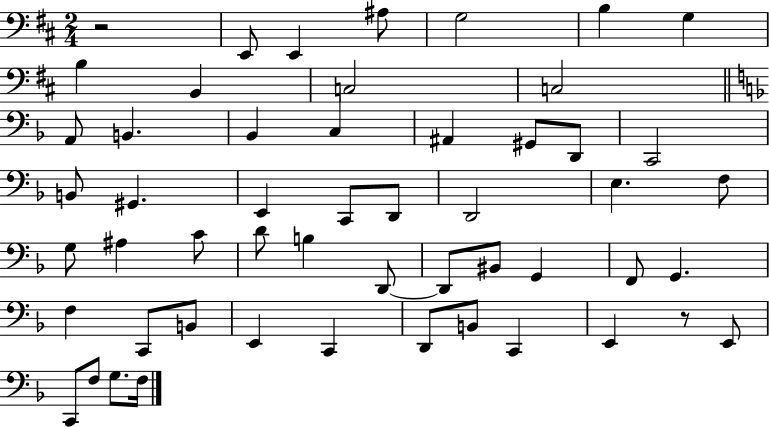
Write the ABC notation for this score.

X:1
T:
M:2/4
L:1/8
K:D clef=bass
z4 | E,, E,,2 ^A, | G,4 | B,2 G,2 |
B,2 B,,2 | =C,4 | =C,4 ||
K:F clef=bass
A,, =B,,3 | B,,2 C,2 | ^A,,2 ^G,, D,, | C,,4 |
=B,, ^G,,3 | E,,2 C,, D,, | D,,4 | E,3 F, |
G, ^A,2 C | D =B,2 D,,- | D,, ^B,, G,,2 | F,, G,,3 |
F,2 C,, =B,, | E,,2 C,,2 | D,, =B,, C,,2 | E,,2 z E,, |
C,, F, G,3/2 F,/2 |]